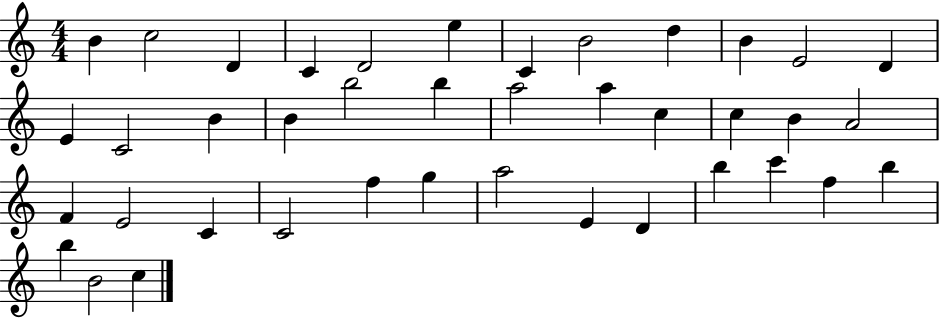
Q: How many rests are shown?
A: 0